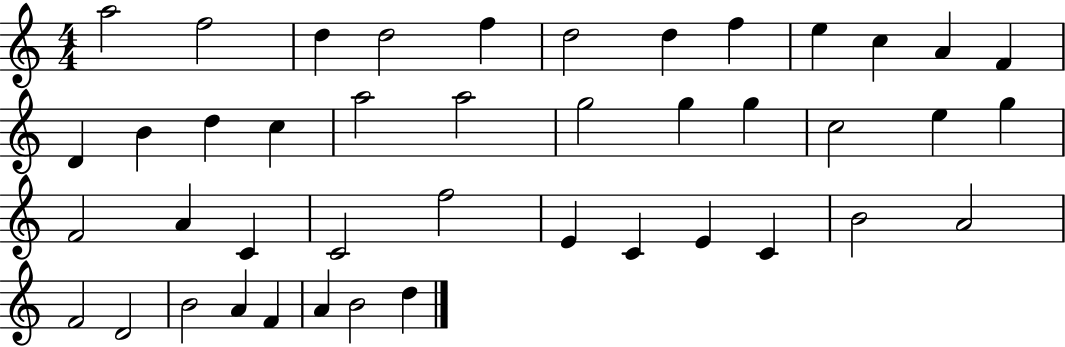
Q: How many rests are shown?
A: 0